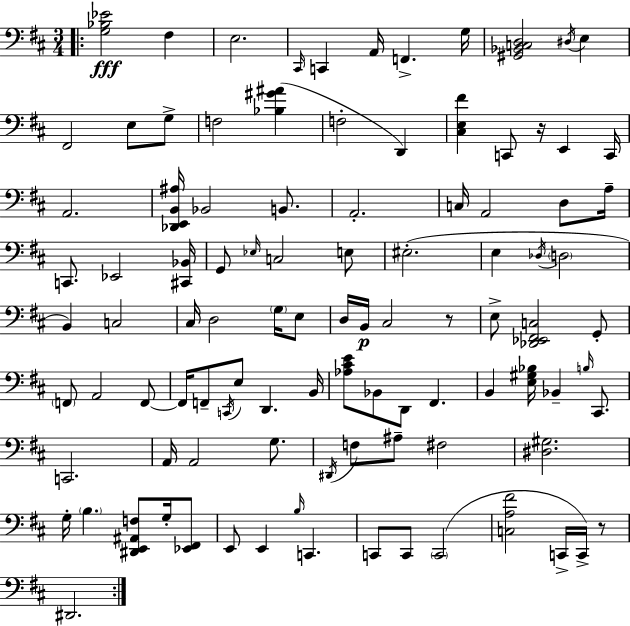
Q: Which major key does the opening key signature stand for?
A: D major